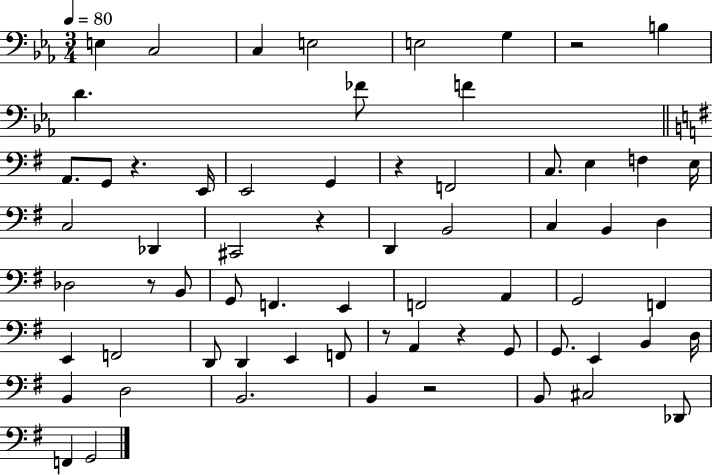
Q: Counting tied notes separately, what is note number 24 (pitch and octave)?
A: D2